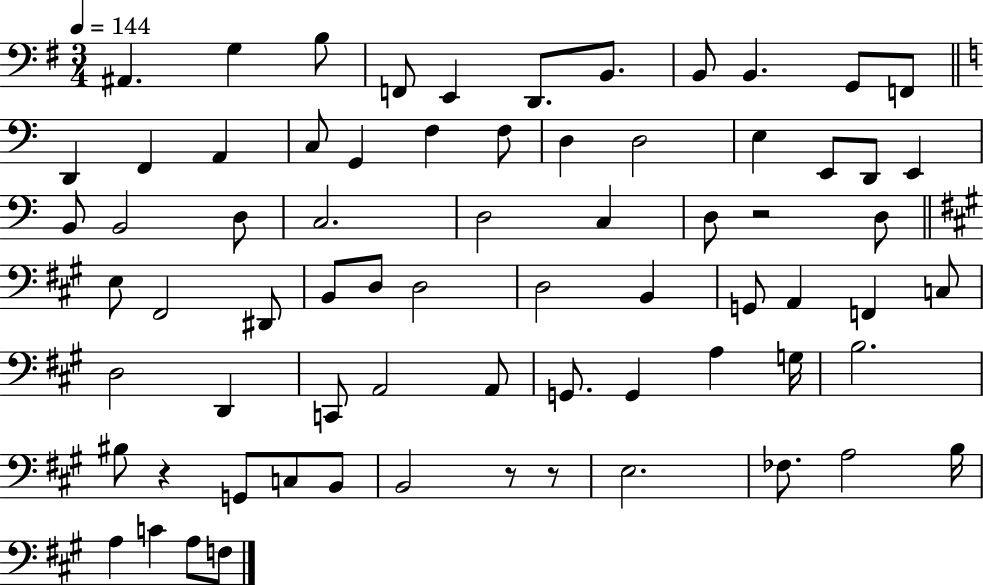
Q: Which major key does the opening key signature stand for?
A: G major